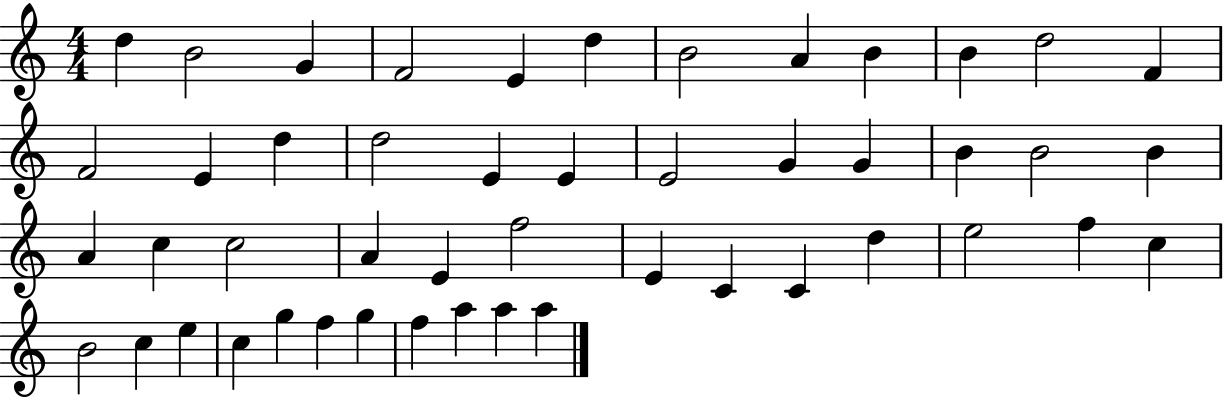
D5/q B4/h G4/q F4/h E4/q D5/q B4/h A4/q B4/q B4/q D5/h F4/q F4/h E4/q D5/q D5/h E4/q E4/q E4/h G4/q G4/q B4/q B4/h B4/q A4/q C5/q C5/h A4/q E4/q F5/h E4/q C4/q C4/q D5/q E5/h F5/q C5/q B4/h C5/q E5/q C5/q G5/q F5/q G5/q F5/q A5/q A5/q A5/q